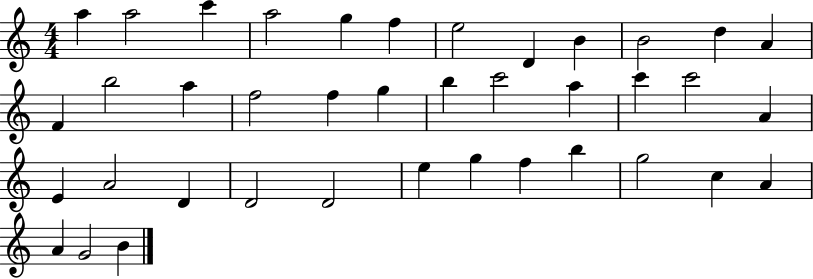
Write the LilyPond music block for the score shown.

{
  \clef treble
  \numericTimeSignature
  \time 4/4
  \key c \major
  a''4 a''2 c'''4 | a''2 g''4 f''4 | e''2 d'4 b'4 | b'2 d''4 a'4 | \break f'4 b''2 a''4 | f''2 f''4 g''4 | b''4 c'''2 a''4 | c'''4 c'''2 a'4 | \break e'4 a'2 d'4 | d'2 d'2 | e''4 g''4 f''4 b''4 | g''2 c''4 a'4 | \break a'4 g'2 b'4 | \bar "|."
}